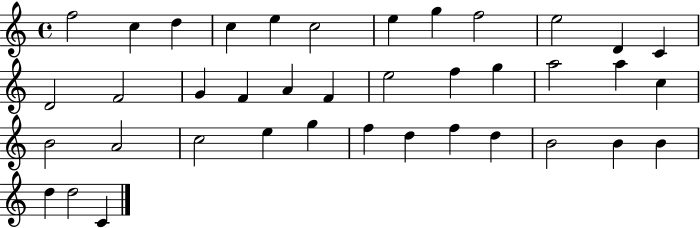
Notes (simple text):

F5/h C5/q D5/q C5/q E5/q C5/h E5/q G5/q F5/h E5/h D4/q C4/q D4/h F4/h G4/q F4/q A4/q F4/q E5/h F5/q G5/q A5/h A5/q C5/q B4/h A4/h C5/h E5/q G5/q F5/q D5/q F5/q D5/q B4/h B4/q B4/q D5/q D5/h C4/q